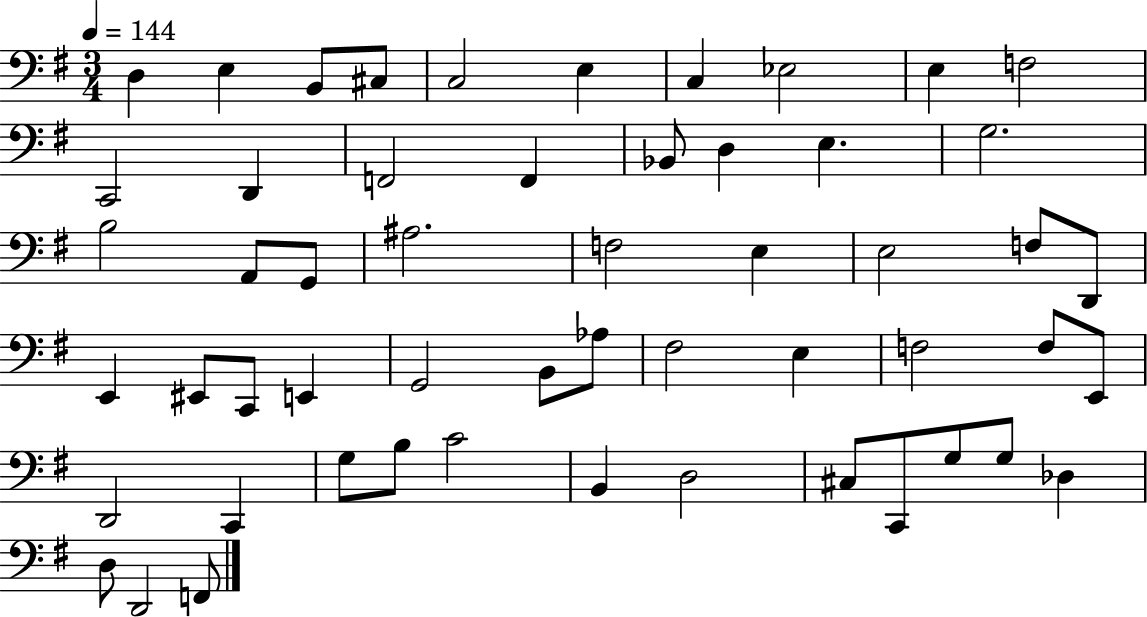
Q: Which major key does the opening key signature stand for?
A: G major